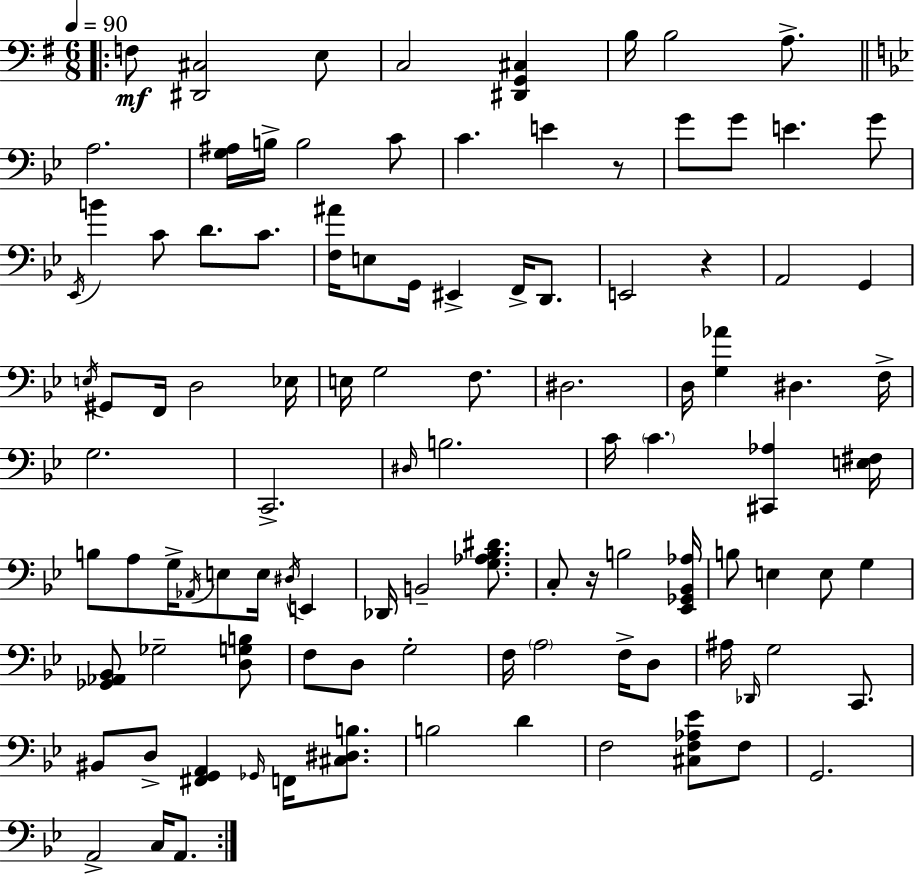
X:1
T:
M:6/8
L:1/8
Q:1/4=90
K:Em clef=bass
|: !mf!=F, [^D,,^C,]4 E, | C,4 [^D,,G,,^C,]2 | B,/2 B,4 !accent!A,3/2 ||
K:Gm clef=bass
A,6 | [G,^A,]/2 !accent!=B,/2 =B,4 C | C3 =E2 z | G G =E3 G |
{/E,,/2} =B2 C D3/2 C3/2 | [F,^A]/2 =E, G,,/2 !accent!^E,,2 !accent!F,,/2 D,,3/2 | =E,,4 z2 | A,,4 G,,2 |
{/=E,/2} ^G,, F,,/2 D,4 _E,/2 | =E,/2 G,4 F,3/2 | ^D,6 | D,/2 [G,_A]2 ^D,3 !accent!F,/2 |
G,6 | !accent!C,,6 | {^D,/2} =B,6 | C/2 C3 [^C,,_A,]2 [=E,^F,]/2 |
=B, A, !accent!G,/2 {/_A,,/2} =E, =E,/2 {/^D,/2} =E,,2 | _D,,/2 !tenuto!=B,,4 [G,_A,_B,^D]3/2 | .C, z/2 =B,4 [E,,_G,,_B,,_A,]/2 | =B, =E,2 =E, G,2 |
[_G,,_A,,B,,] !tenuto!_G,4 [D,=G,=B,] | F, D, .G,4 | F,/2 A,4 !accent!F,/2 D, | ^A,/2 {_D,,/2} G,4 C,,3/2 |
^B,, !accent!D, [^F,,G,,A,,]2 {_G,,/2} =F,,/2 [^C,^D,=B,]3/2 | =B,4 D2 | F,4 [^C,F,_A,E] F, | G,,6 |
!accent!A,,4 C,/2 A,,3/2 :|